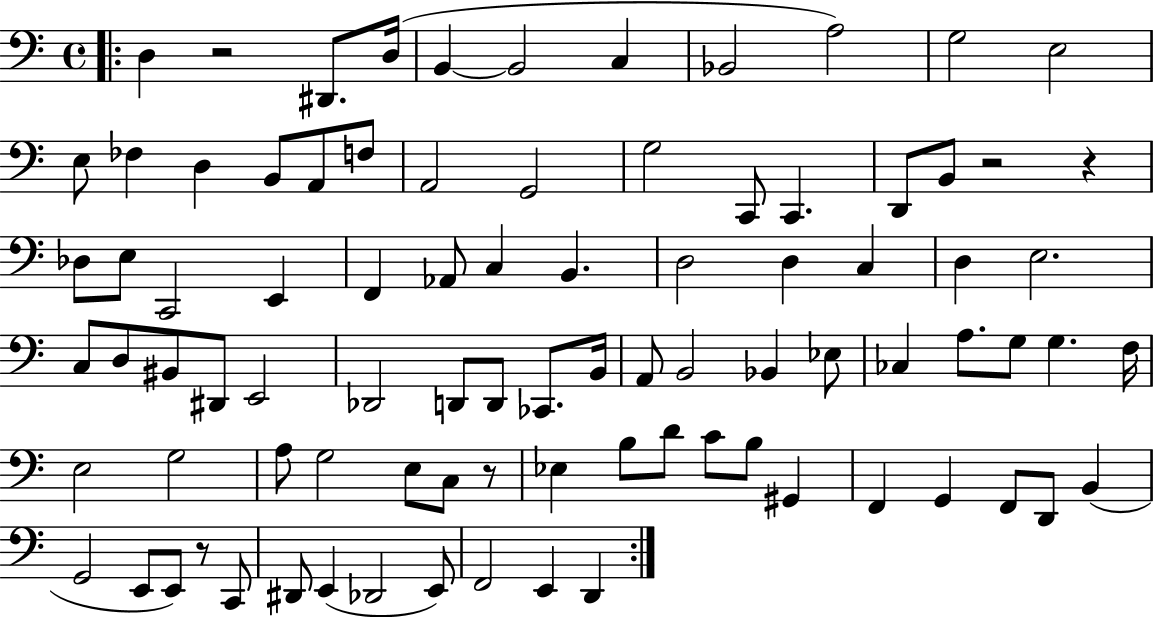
{
  \clef bass
  \time 4/4
  \defaultTimeSignature
  \key c \major
  \repeat volta 2 { \bar ".|:" d4 r2 dis,8. d16( | b,4~ b,2 c4 | bes,2 a2) | g2 e2 | \break e8 fes4 d4 b,8 a,8 f8 | a,2 g,2 | g2 c,8 c,4. | d,8 b,8 r2 r4 | \break des8 e8 c,2 e,4 | f,4 aes,8 c4 b,4. | d2 d4 c4 | d4 e2. | \break c8 d8 bis,8 dis,8 e,2 | des,2 d,8 d,8 ces,8. b,16 | a,8 b,2 bes,4 ees8 | ces4 a8. g8 g4. f16 | \break e2 g2 | a8 g2 e8 c8 r8 | ees4 b8 d'8 c'8 b8 gis,4 | f,4 g,4 f,8 d,8 b,4( | \break g,2 e,8 e,8) r8 c,8 | dis,8 e,4( des,2 e,8) | f,2 e,4 d,4 | }
}